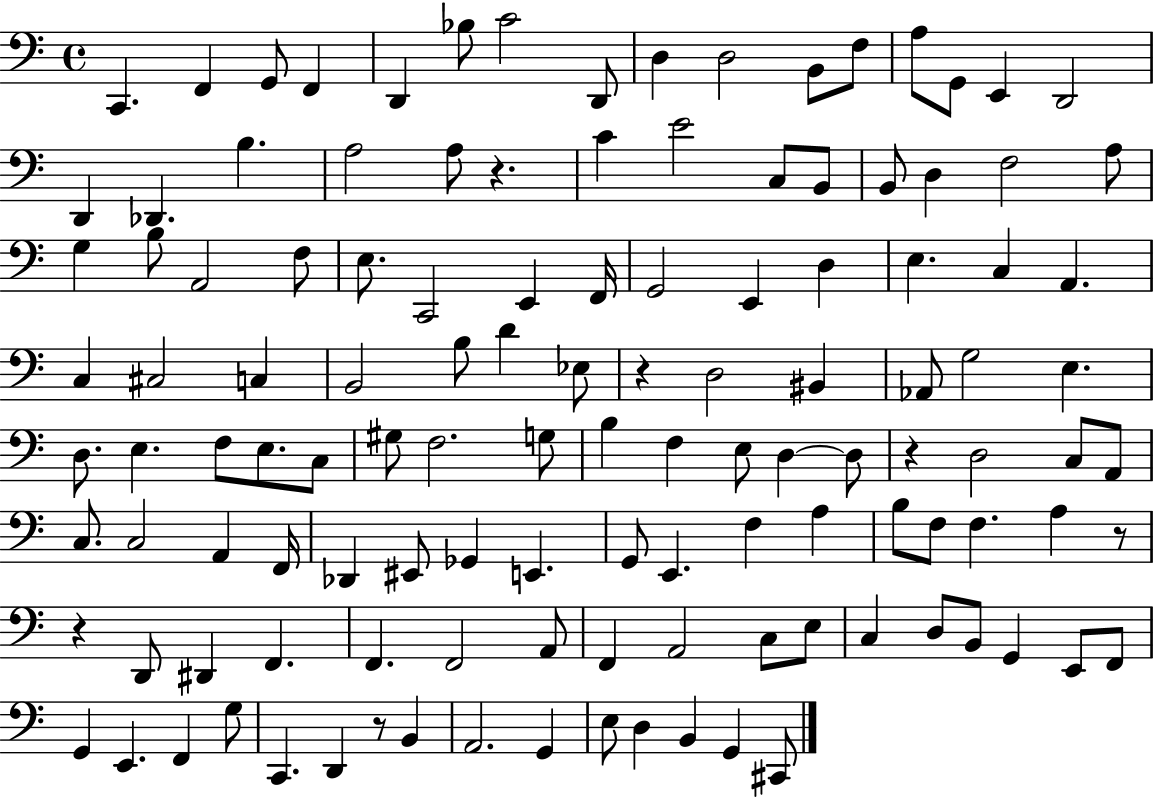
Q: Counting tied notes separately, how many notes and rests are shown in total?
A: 123